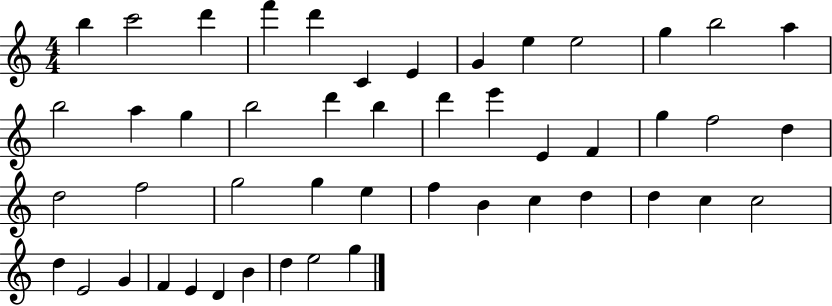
B5/q C6/h D6/q F6/q D6/q C4/q E4/q G4/q E5/q E5/h G5/q B5/h A5/q B5/h A5/q G5/q B5/h D6/q B5/q D6/q E6/q E4/q F4/q G5/q F5/h D5/q D5/h F5/h G5/h G5/q E5/q F5/q B4/q C5/q D5/q D5/q C5/q C5/h D5/q E4/h G4/q F4/q E4/q D4/q B4/q D5/q E5/h G5/q